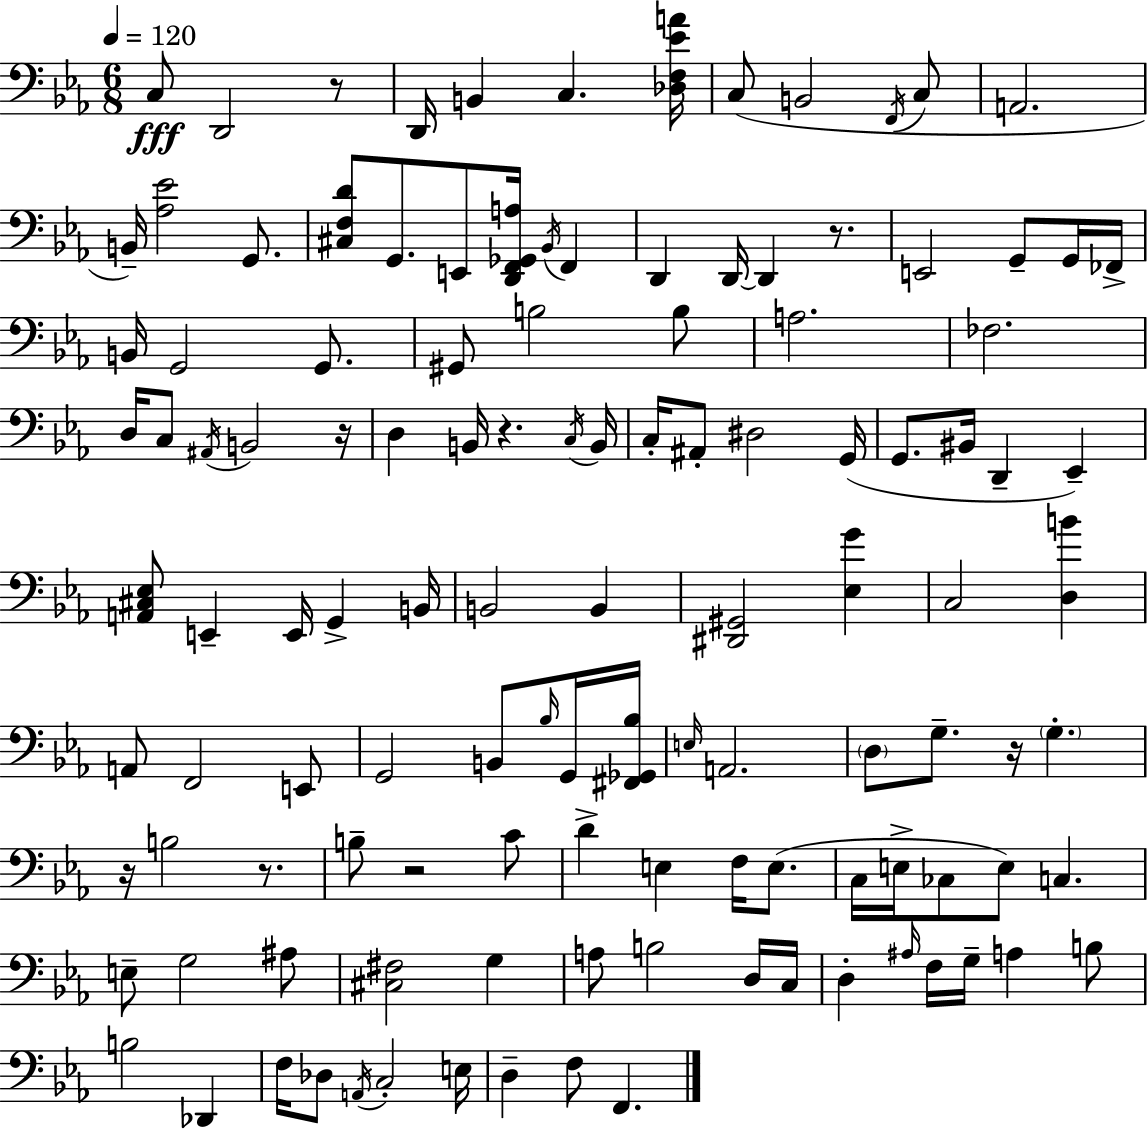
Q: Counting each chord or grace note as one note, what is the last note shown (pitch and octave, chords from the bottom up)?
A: F2